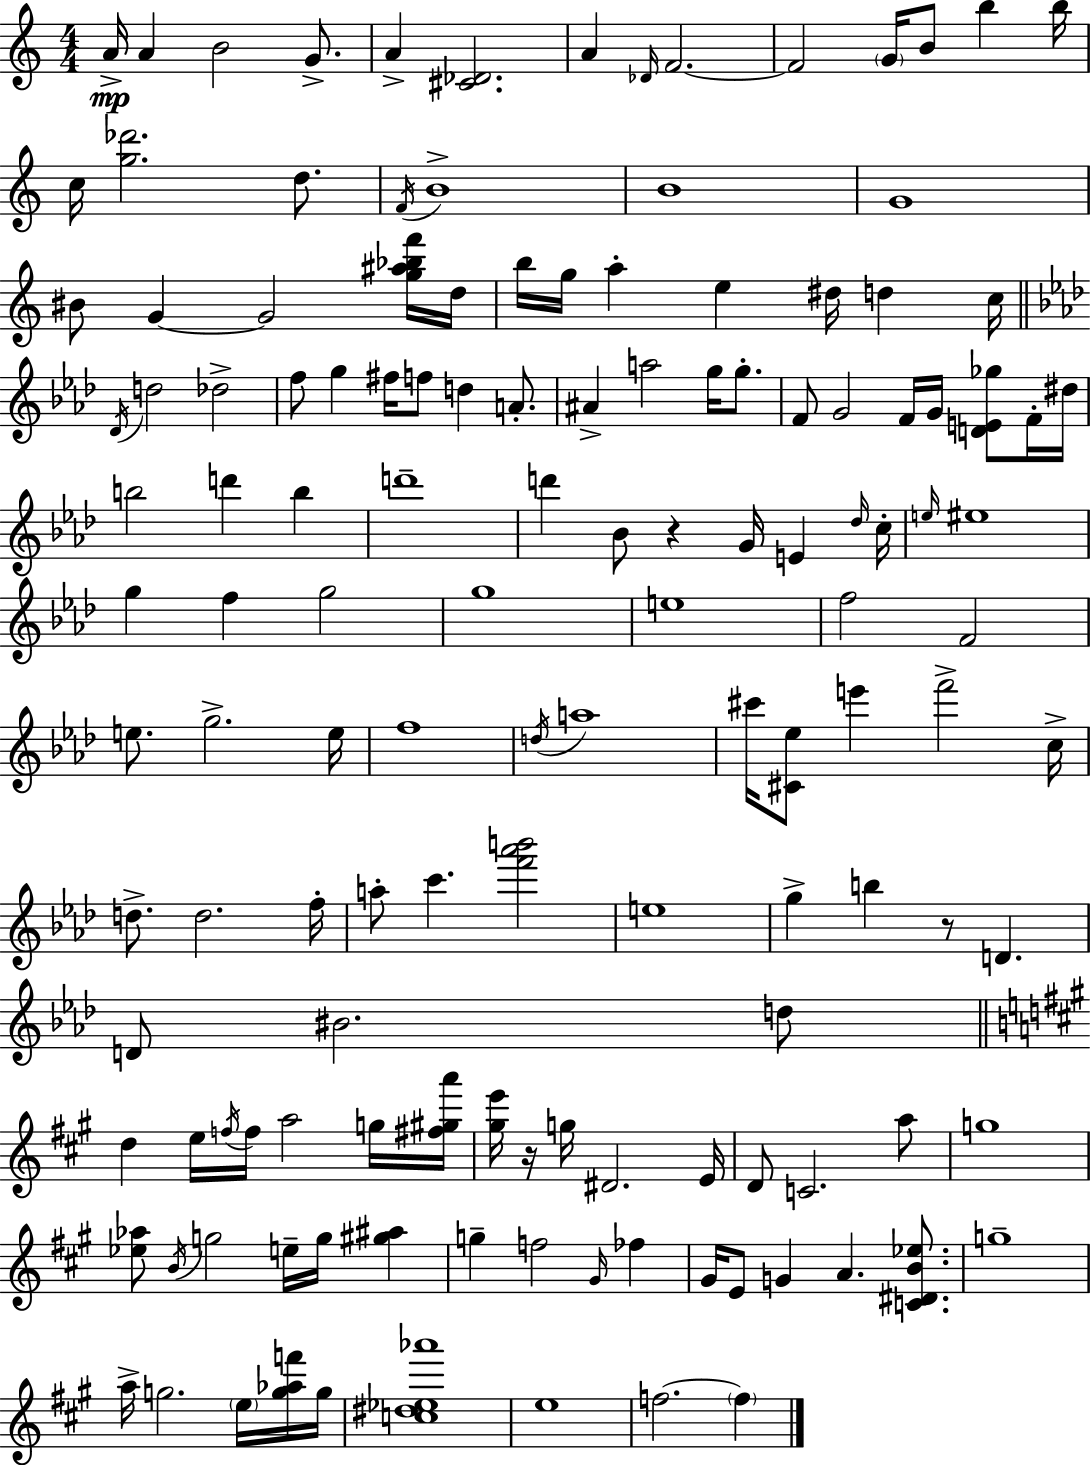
{
  \clef treble
  \numericTimeSignature
  \time 4/4
  \key a \minor
  a'16->\mp a'4 b'2 g'8.-> | a'4-> <cis' des'>2. | a'4 \grace { des'16 } f'2.~ | f'2 \parenthesize g'16 b'8 b''4 b''16 | \break c''16 <g'' des'''>2. d''8. | \acciaccatura { f'16 } b'1-> | b'1 | g'1 | \break bis'8 g'4~ g'2 <g'' ais'' bes'' f'''>16 d''16 | b''16 g''16 a''4-. e''4 dis''16 d''4 c''16 | \bar "||" \break \key aes \major \acciaccatura { des'16 } d''2 des''2-> | f''8 g''4 fis''16 f''8 d''4 a'8.-. | ais'4-> a''2 g''16 g''8.-. | f'8 g'2 f'16 g'16 <d' e' ges''>8 f'16-. dis''16 | \break b''2 d'''4 b''4 | d'''1-- | d'''4 bes'8 r4 g'16 e'4 \grace { des''16 } c''16-. | \grace { e''16 } eis''1 | \break g''4 f''4 g''2 | g''1 | e''1 | f''2 f'2 | \break e''8. g''2.-> e''16 | f''1 | \acciaccatura { d''16 } a''1 | cis'''16 <cis' ees''>8 e'''4 f'''2-> c''16-> | \break d''8.-> d''2. f''16-. | a''8-. c'''4. <f''' aes''' b'''>2 | e''1 | g''4-> b''4 r8 d'4. | \break d'8 bis'2. d''8 | \bar "||" \break \key a \major d''4 e''16 \acciaccatura { f''16 } f''16 a''2 g''16 <fis'' gis'' a'''>16 | <gis'' e'''>16 r16 g''16 dis'2. e'16 | d'8 c'2. a''8 | g''1 | \break <ees'' aes''>8 \acciaccatura { b'16 } g''2 e''16-- g''16 <gis'' ais''>4 | g''4-- f''2 \grace { gis'16 } fes''4 | gis'16 e'8 g'4 a'4. <c' dis' b' ees''>8. | g''1-- | \break a''16-> g''2. \parenthesize e''16 <g'' aes'' f'''>16 g''16 | <c'' dis'' ees'' aes'''>1 | e''1 | f''2.~ \parenthesize f''4 | \break \bar "|."
}